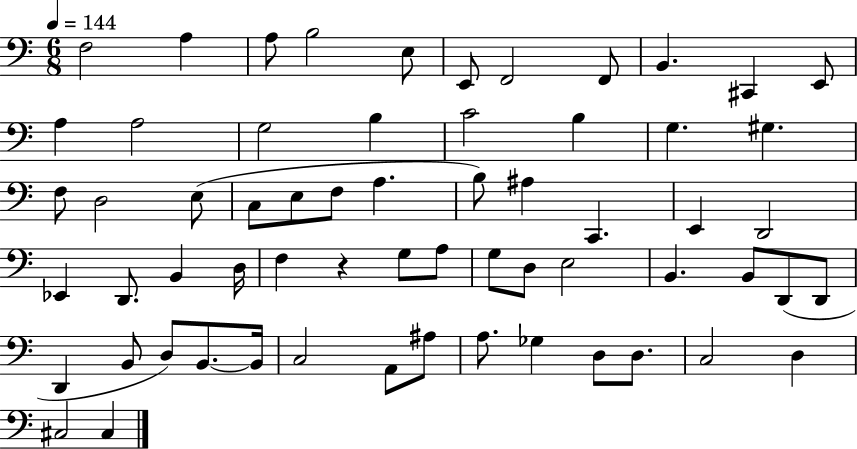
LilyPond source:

{
  \clef bass
  \numericTimeSignature
  \time 6/8
  \key c \major
  \tempo 4 = 144
  f2 a4 | a8 b2 e8 | e,8 f,2 f,8 | b,4. cis,4 e,8 | \break a4 a2 | g2 b4 | c'2 b4 | g4. gis4. | \break f8 d2 e8( | c8 e8 f8 a4. | b8) ais4 c,4. | e,4 d,2 | \break ees,4 d,8. b,4 d16 | f4 r4 g8 a8 | g8 d8 e2 | b,4. b,8 d,8( d,8 | \break d,4 b,8 d8) b,8.~ b,16 | c2 a,8 ais8 | a8. ges4 d8 d8. | c2 d4 | \break cis2 cis4 | \bar "|."
}